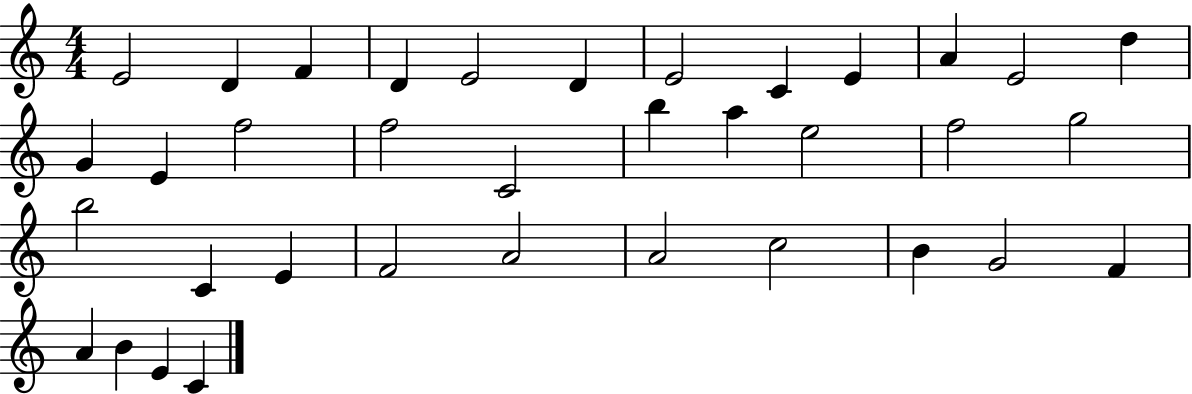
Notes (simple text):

E4/h D4/q F4/q D4/q E4/h D4/q E4/h C4/q E4/q A4/q E4/h D5/q G4/q E4/q F5/h F5/h C4/h B5/q A5/q E5/h F5/h G5/h B5/h C4/q E4/q F4/h A4/h A4/h C5/h B4/q G4/h F4/q A4/q B4/q E4/q C4/q